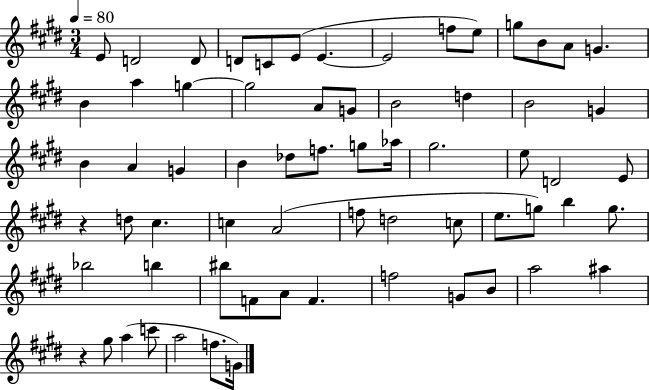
{
  \clef treble
  \numericTimeSignature
  \time 3/4
  \key e \major
  \tempo 4 = 80
  e'8 d'2 d'8 | d'8 c'8 e'8( e'4.~ | e'2 f''8 e''8) | g''8 b'8 a'8 g'4. | \break b'4 a''4 g''4~ | g''2 a'8 g'8 | b'2 d''4 | b'2 g'4 | \break b'4 a'4 g'4 | b'4 des''8 f''8. g''8 aes''16 | gis''2. | e''8 d'2 e'8 | \break r4 d''8 cis''4. | c''4 a'2( | f''8 d''2 c''8 | e''8. g''8) b''4 g''8. | \break bes''2 b''4 | bis''8 f'8 a'8 f'4. | f''2 g'8 b'8 | a''2 ais''4 | \break r4 gis''8 a''4( c'''8 | a''2 f''8. g'16) | \bar "|."
}